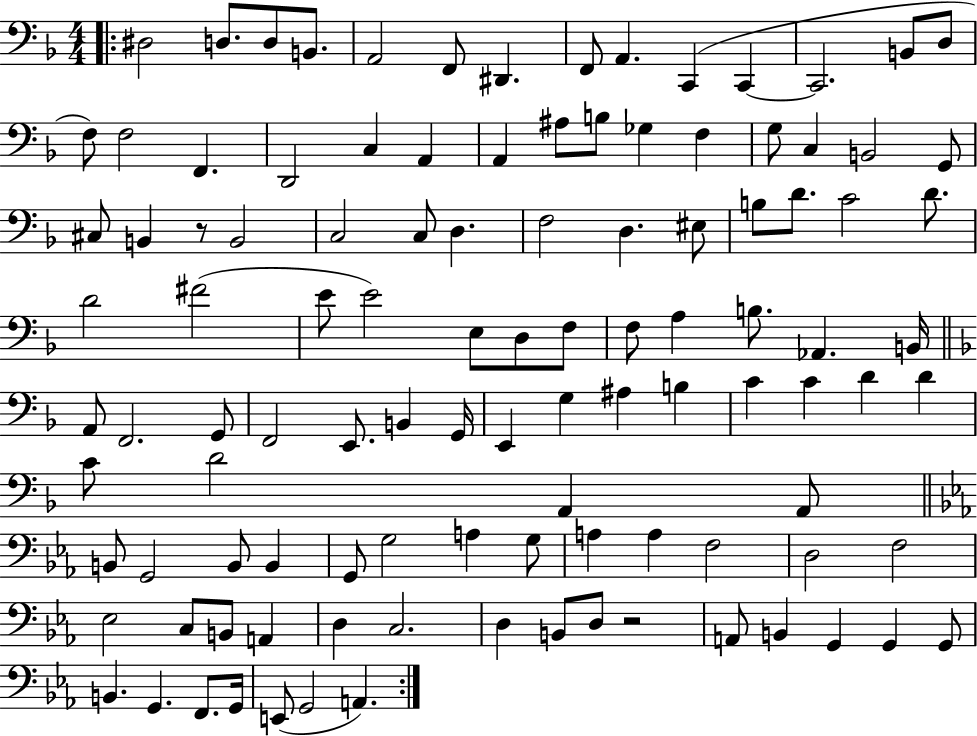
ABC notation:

X:1
T:
M:4/4
L:1/8
K:F clef=bass
|: ^D,4 =D,3/2 =D, =B,,3/2 | A,,4 F,, ^D,,3 | F,, A,,3 (C,,2 C,,2- | C,,6 =B,, D, |
F,) F,4 F,,3 | D,,4 C,2 A,,2 | A,,2 ^A, =B, _G,2 F,2 | G, C,2 =B,,4 G,, |
^C, =B,,2 z =B,,4 | C,4 C, D,3 | F,4 D,3 ^E, | =B, D3/2 C4 D3/2 |
D4 (^F4 | E E4) E, D, F, | F, A,2 =B,3/2 _A,,3 =B,,/2 ||
K:F clef=bass
A,, F,,6 G,, | F,,4 E,,3/2 =B,,2 G,,/2 | E,,2 G,2 ^A,2 =B,2 | C2 C2 D2 D2 |
C D4 A,,2 A,, ||
K:Eb clef=bass
=B,, G,,4 =B,, =B,,2 | G,, G,4 =A,2 G, | =A,2 =A,2 F,4 | D,4 F,4 |
E,4 C, =B,, =A,,2 | D,2 C,6 | D,2 =B,, D, z4 | =A,, =B,,2 G,,2 G,,2 G,, |
=B,,3 G,,3 F,,3/2 G,,/2 | (=E,, G,,4 =A,,3) :|